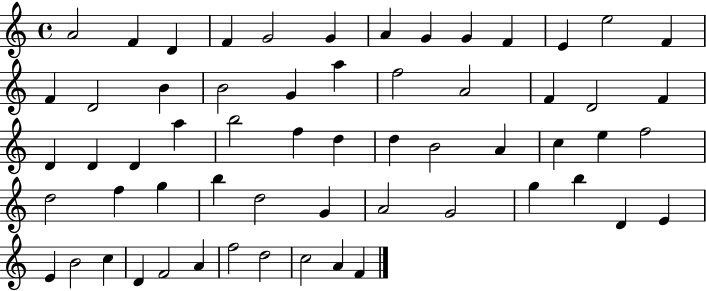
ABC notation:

X:1
T:
M:C
L:1/8
K:C
A4 F2 D2 | F2 G4 G2 | A2 G2 G2 F2 | E2 e4 F2 |
F2 D4 B2 | B4 G2 a2 | f4 A4 | F2 D4 F2 |
D2 D2 D2 a2 | b4 f2 d2 | d2 B4 A2 | c2 e2 f4 |
d4 f2 g2 | b2 d4 G2 | A4 G4 | g2 b2 D2 E2 |
E2 B4 c2 | D2 F4 A2 | f4 d4 | c4 A2 F2 |]